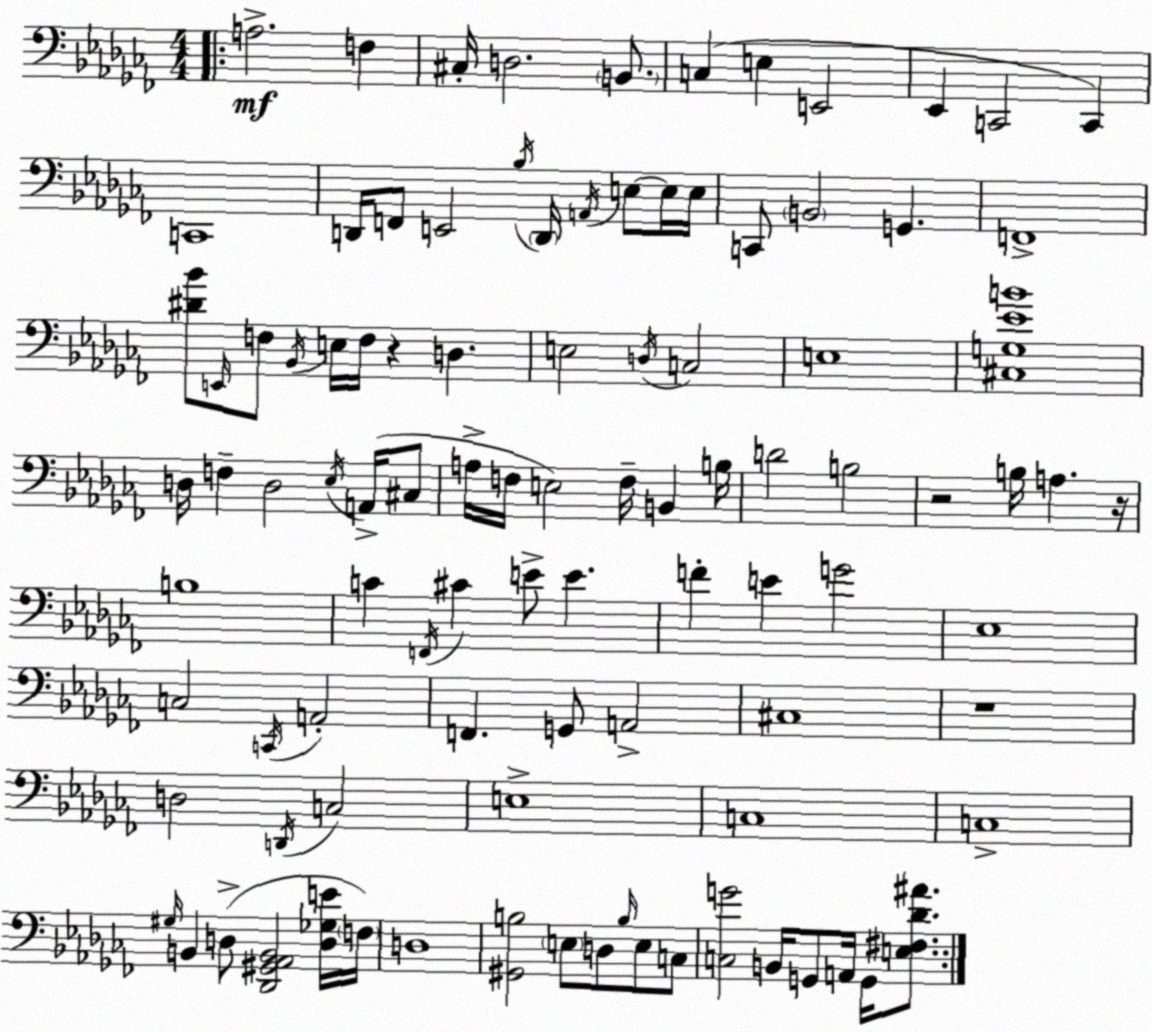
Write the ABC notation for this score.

X:1
T:
M:4/4
L:1/8
K:Abm clef=bass
|: !mf!!accent!=A,6 =F,2 | .^C,/2 =D,6 =B,,3/2 | (=C,2 =E,2 =E,,4 | E,,2 =C,,4 =C,,2) |
=C,,8 | =D,,/2 =F,, =E,,4 {/B,/2} =D,,/2 {/=A,,/2} =E,- =E,/2 =E,/2 | =C,, =B,,4 =G,,3 | !accent!=F,,8 |
[^DB] {=E,,/2} =F, {/B,,/2} =E,/2 =F,/2 z2 =D,3 | =E,4 {/=D,/2} =C,4 | =E,8 | [^C,=G,E=B]8 |
=D,/2 !tenuto!=F,2 =D,4 {/E,/2} (!accent!=A,,/2 ^C, | !accent!=A,/2 =F,/2 =E,4) !tenuto!=F,/2 =B,,2 =B,/2 | =D4 =B,4 | z4 =B,/2 =A,3 z/2 |
=B,8 | =C2 {/=F,,/2} ^C2 !accent!=E =E3 | .=F2 =E2 =G4 | E,8 |
=C,4 {/=C,,/2} .=A,,4 | =F,,3 =G,, !accent!=A,,4 | ^C,8 | z8 |
=D,4 {/=D,,/2} =C,4 | !accent!=E,8 | =C,8 | !accent!=C,8 |
{^G,/2} =B,,2 (!accent!=D, [_D,,^G,,A,,=B,,]4 [=D,_G,=E]/2 =F,/2) | =D,8 | [^G,,=B,]4 =E, =D, {=B,/2} =E, =C, | [=C,=G]4 =B,,/2 =G,, =A,,/2 =G,,/2 [=E,^F,D^A]3/2 :|